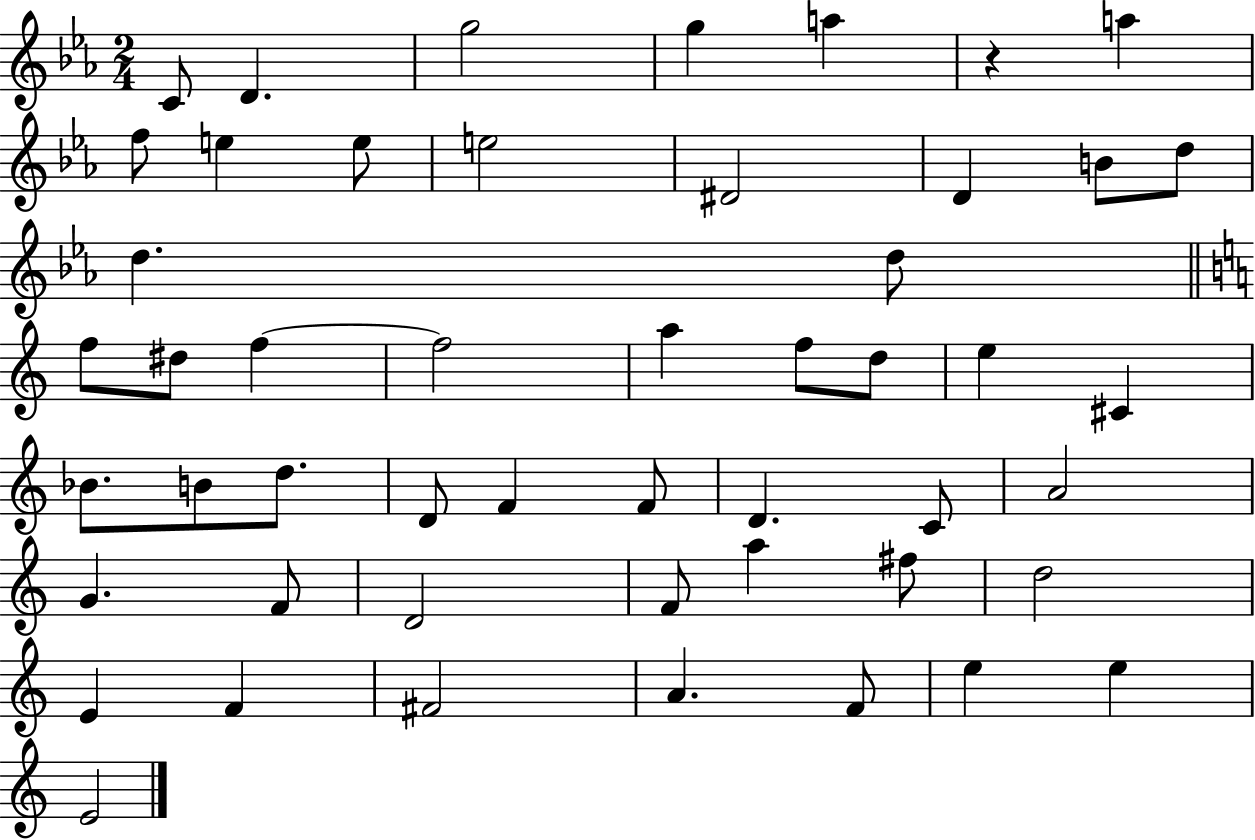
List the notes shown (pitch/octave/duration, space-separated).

C4/e D4/q. G5/h G5/q A5/q R/q A5/q F5/e E5/q E5/e E5/h D#4/h D4/q B4/e D5/e D5/q. D5/e F5/e D#5/e F5/q F5/h A5/q F5/e D5/e E5/q C#4/q Bb4/e. B4/e D5/e. D4/e F4/q F4/e D4/q. C4/e A4/h G4/q. F4/e D4/h F4/e A5/q F#5/e D5/h E4/q F4/q F#4/h A4/q. F4/e E5/q E5/q E4/h